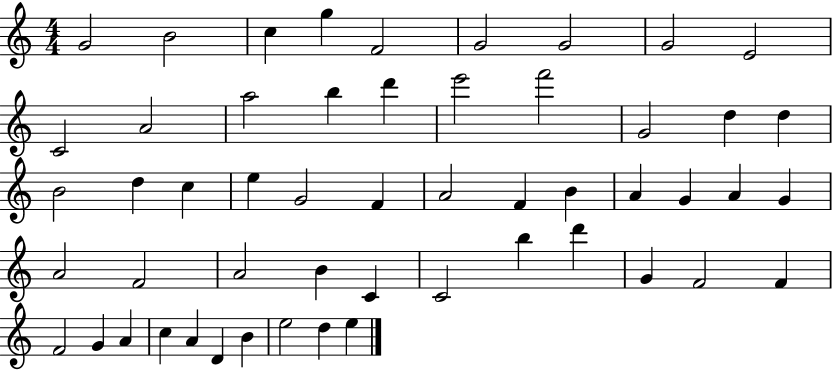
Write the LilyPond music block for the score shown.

{
  \clef treble
  \numericTimeSignature
  \time 4/4
  \key c \major
  g'2 b'2 | c''4 g''4 f'2 | g'2 g'2 | g'2 e'2 | \break c'2 a'2 | a''2 b''4 d'''4 | e'''2 f'''2 | g'2 d''4 d''4 | \break b'2 d''4 c''4 | e''4 g'2 f'4 | a'2 f'4 b'4 | a'4 g'4 a'4 g'4 | \break a'2 f'2 | a'2 b'4 c'4 | c'2 b''4 d'''4 | g'4 f'2 f'4 | \break f'2 g'4 a'4 | c''4 a'4 d'4 b'4 | e''2 d''4 e''4 | \bar "|."
}